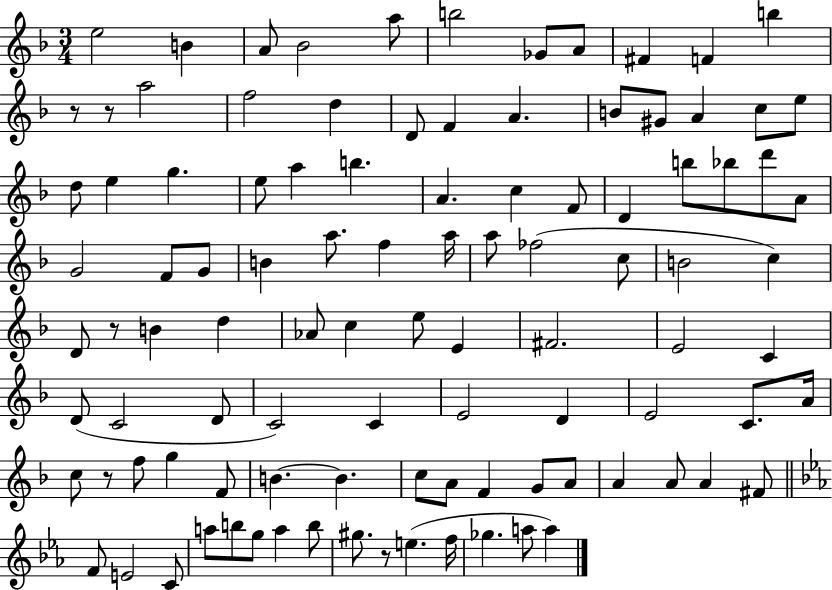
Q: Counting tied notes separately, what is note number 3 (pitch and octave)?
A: A4